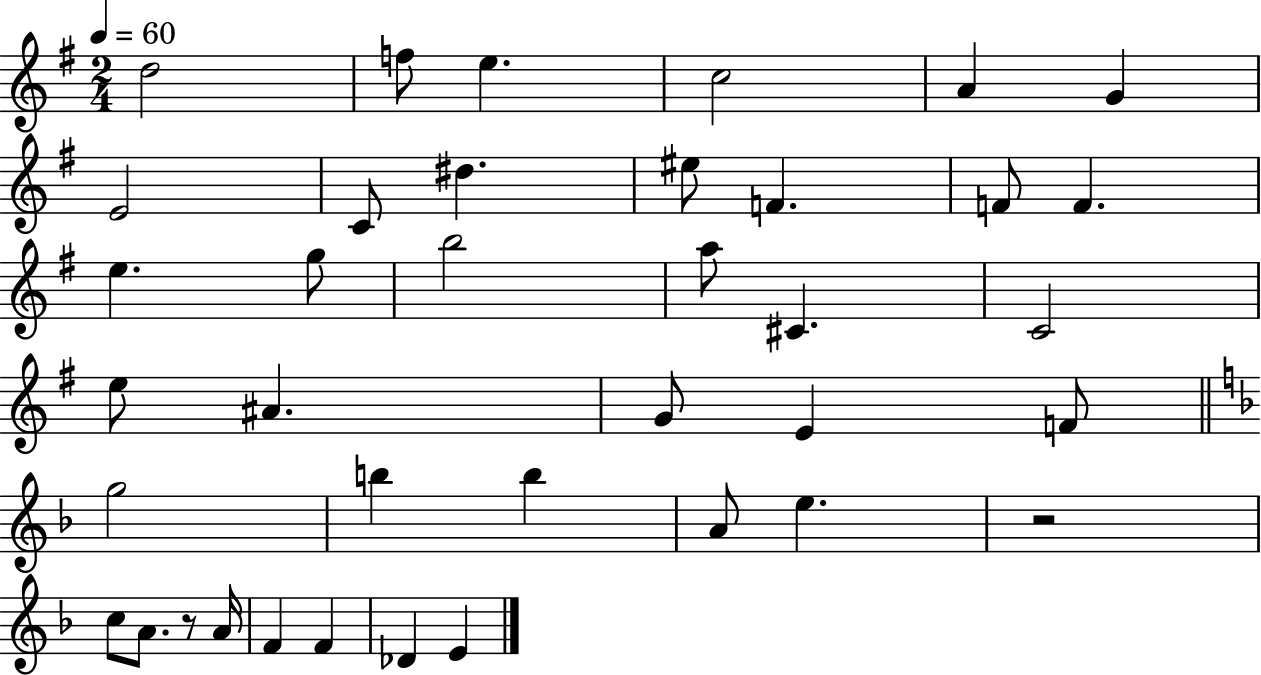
{
  \clef treble
  \numericTimeSignature
  \time 2/4
  \key g \major
  \tempo 4 = 60
  d''2 | f''8 e''4. | c''2 | a'4 g'4 | \break e'2 | c'8 dis''4. | eis''8 f'4. | f'8 f'4. | \break e''4. g''8 | b''2 | a''8 cis'4. | c'2 | \break e''8 ais'4. | g'8 e'4 f'8 | \bar "||" \break \key d \minor g''2 | b''4 b''4 | a'8 e''4. | r2 | \break c''8 a'8. r8 a'16 | f'4 f'4 | des'4 e'4 | \bar "|."
}